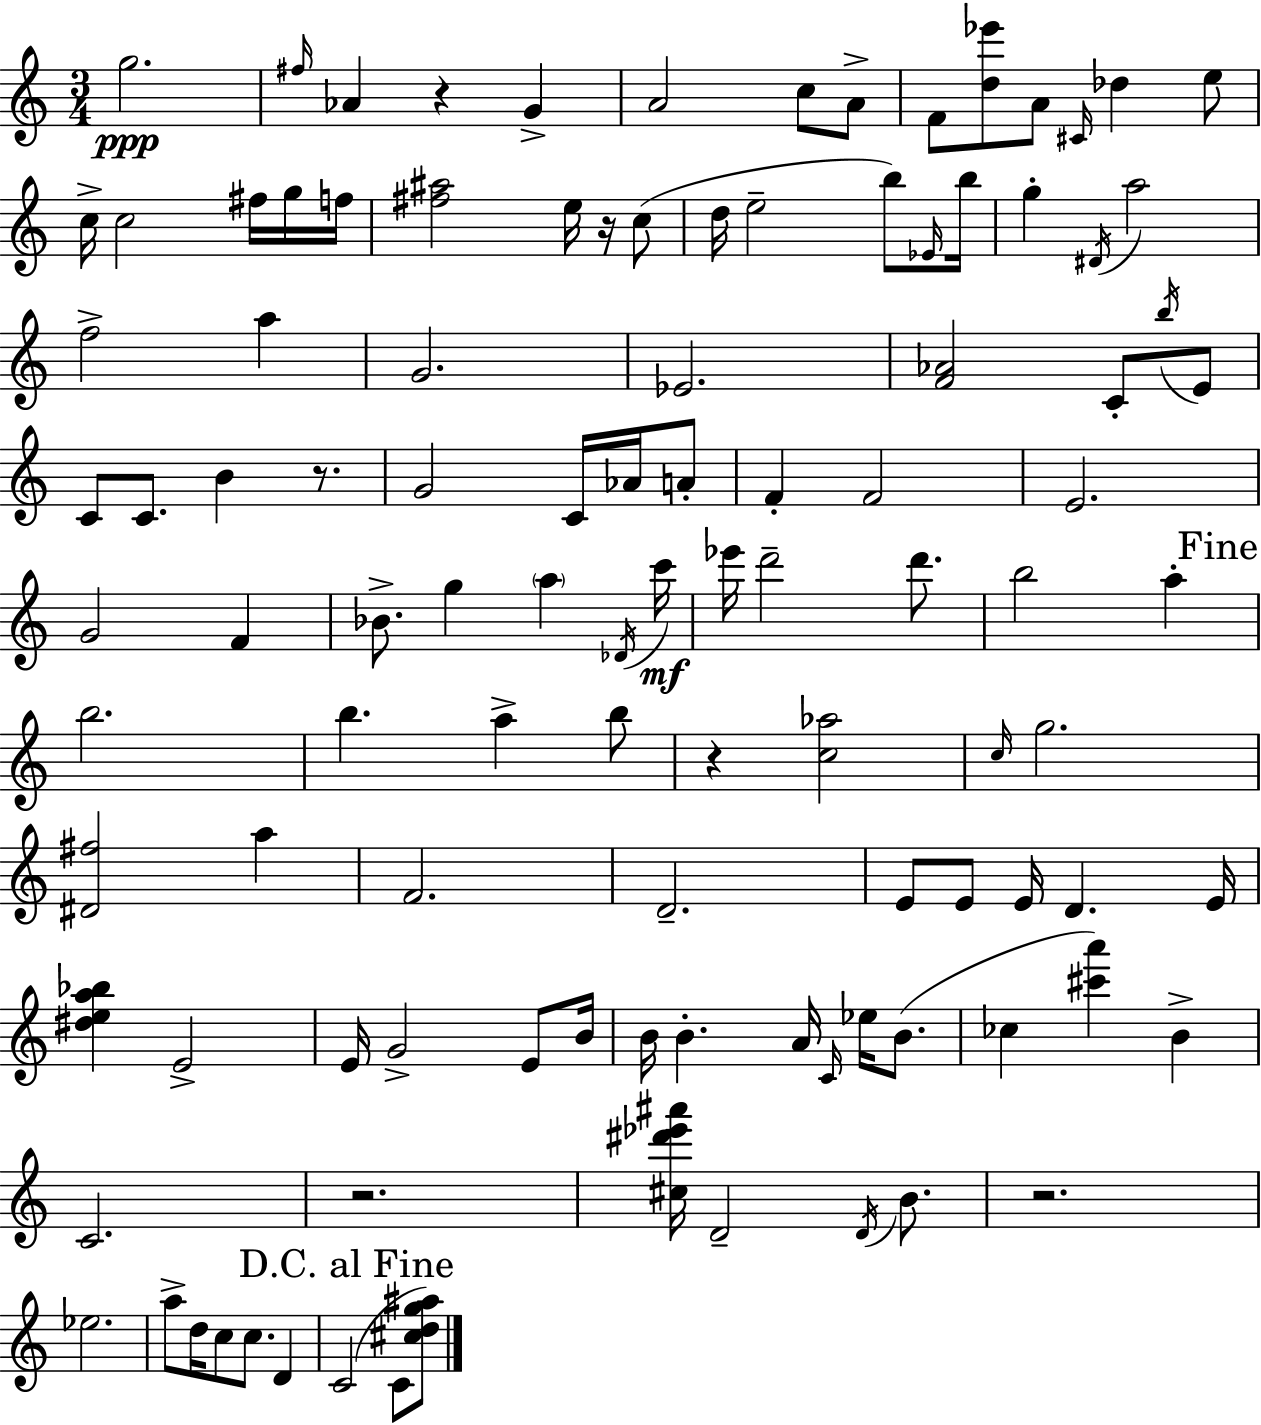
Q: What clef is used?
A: treble